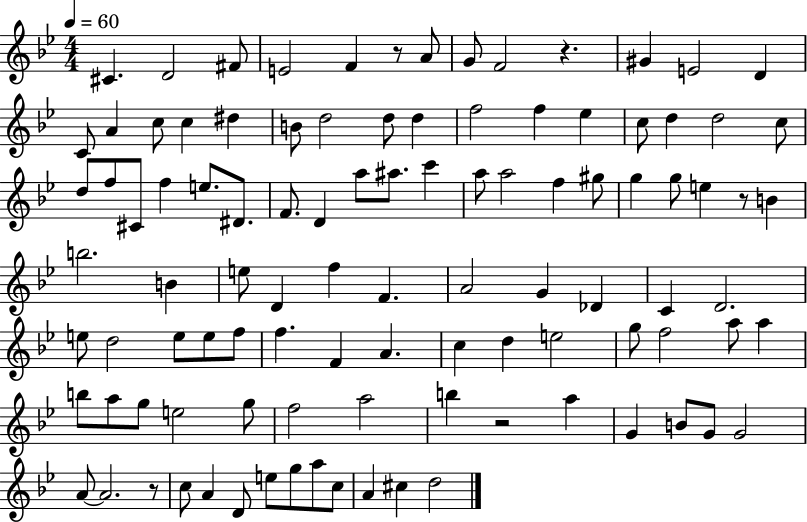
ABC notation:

X:1
T:
M:4/4
L:1/8
Q:1/4=60
K:Bb
^C3 D4 ^F | =E4 F2 z A | G F4 z3 | ^G2 =E4 D2 |
C A2 c c2 ^d2 | =B d4 d d2 | f4 f2 e2 | c d2 d4 c |
d f ^C f2 =e3/2 ^D3/2 | F3/2 D2 a ^a3/2 c'2 | a a4 f2 ^g | g2 g =e2 z =B2 |
=b6 =B2 | =e D2 f2 F3 | A4 G2 _D2 | C2 D6 |
=e d4 =e =e f | f3 F2 A3 | c2 d2 =e4 | g f4 a a2 |
=b a g =e4 g | f4 a4 | =b2 z4 a2 | G2 =B G G4 |
A- A6 z | c A2 D =e g a c | A2 ^c2 d4 |]